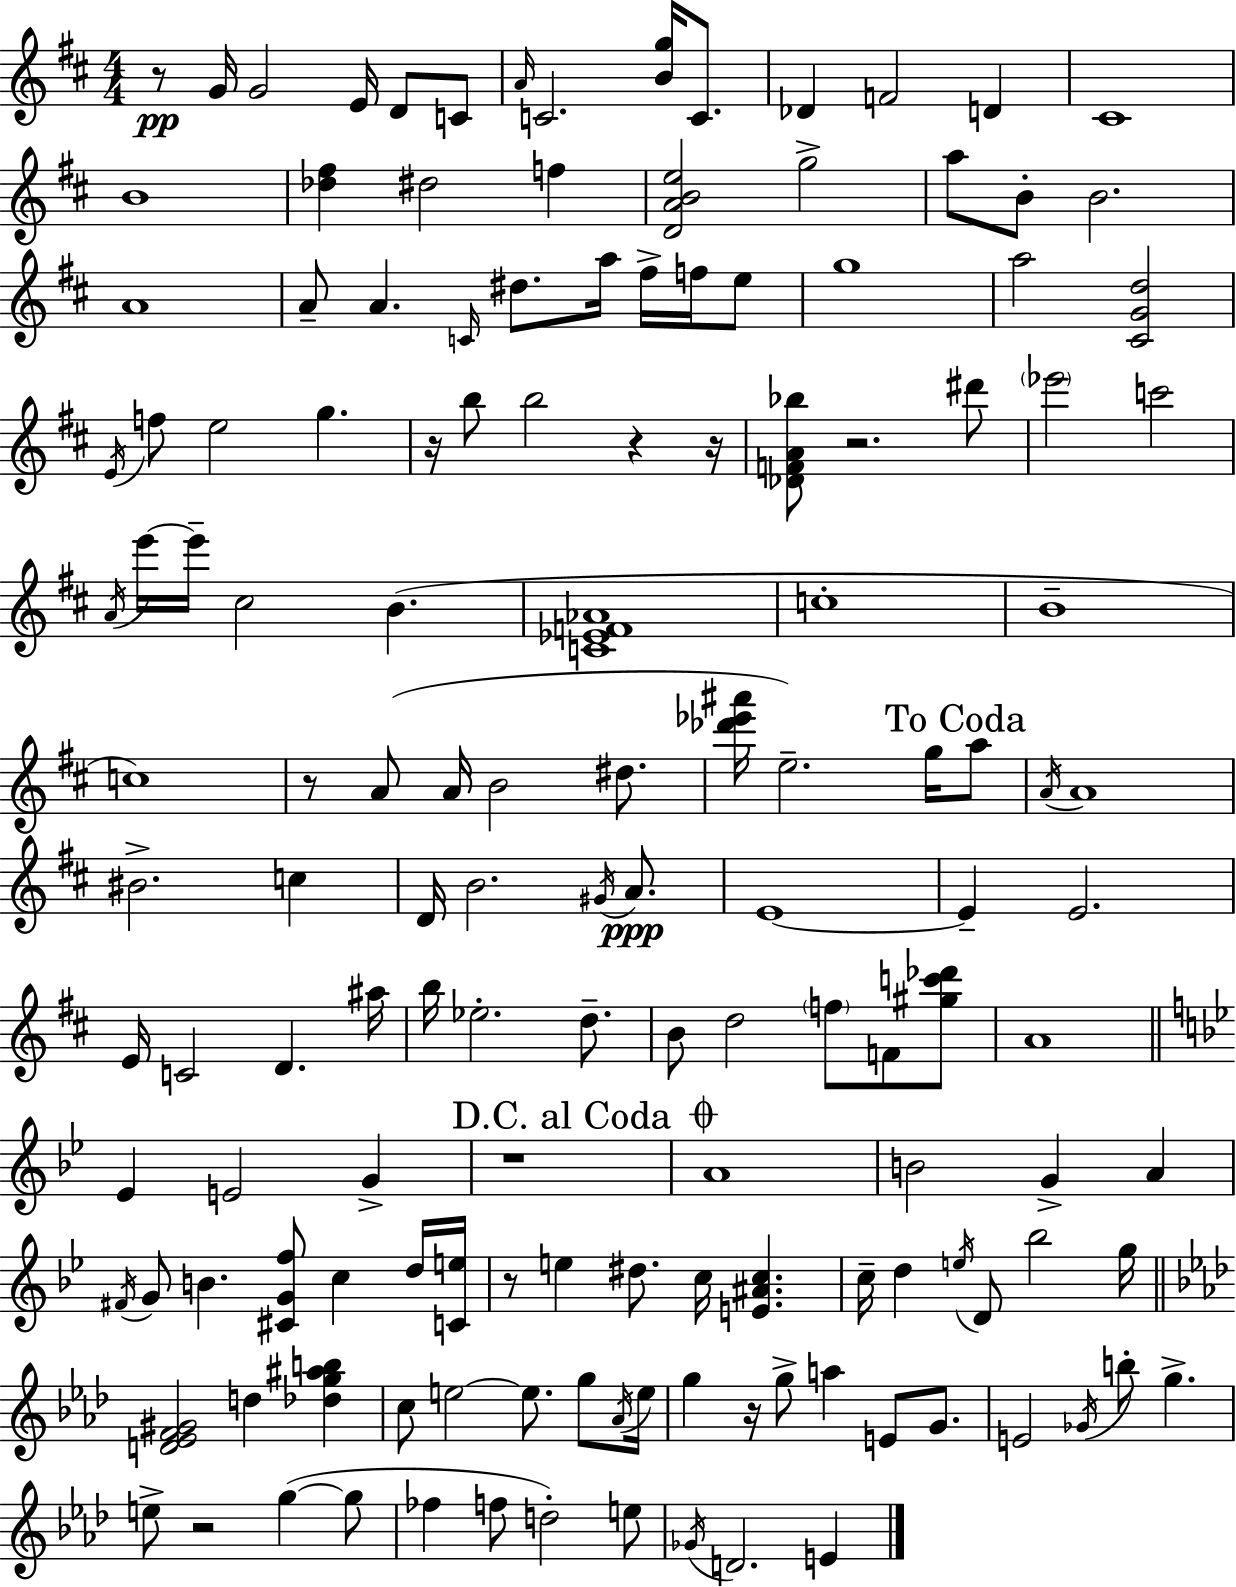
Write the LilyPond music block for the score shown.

{
  \clef treble
  \numericTimeSignature
  \time 4/4
  \key d \major
  r8\pp g'16 g'2 e'16 d'8 c'8 | \grace { a'16 } c'2. <b' g''>16 c'8. | des'4 f'2 d'4 | cis'1 | \break b'1 | <des'' fis''>4 dis''2 f''4 | <d' a' b' e''>2 g''2-> | a''8 b'8-. b'2. | \break a'1 | a'8-- a'4. \grace { c'16 } dis''8. a''16 fis''16-> f''16 e''8 | g''1 | a''2 <cis' g' d''>2 | \break \acciaccatura { e'16 } f''8 e''2 g''4. | r16 b''8 b''2 r4 r16 | <des' f' a' bes''>8 r2. dis'''8 | \parenthesize ees'''2 c'''2 | \break \acciaccatura { a'16 } e'''16~ e'''16-- cis''2 b'4.( | <c' ees' f' aes'>1 | c''1-. | b'1-- | \break c''1) | r8 a'8( a'16 b'2 dis''8. | <des''' ees''' ais'''>16 e''2.--) g''16 a''8 | \once \override Score.RehearsalMark.break-visibility = #begin-of-line-invisible \once \override Score.RehearsalMark.self-alignment-X = #RIGHT \mark "To Coda" \acciaccatura { a'16 } a'1 | \break bis'2.-> c''4 | d'16 b'2. \acciaccatura { gis'16 }\ppp a'8. | e'1~ | e'4-- e'2. | \break e'16 c'2 d'4. ais''16 | b''16 ees''2.-. d''8.-- | b'8 d''2 \parenthesize f''8 f'8 <gis'' c''' des'''>8 | a'1 | \break \bar "||" \break \key bes \major ees'4 e'2 g'4-> | r1 | \once \override Score.RehearsalMark.break-visibility = #begin-of-line-invisible \once \override Score.RehearsalMark.self-alignment-X = #RIGHT \mark "D.C. al Coda" <>^\markup { \musicglyph "scripts.coda" } a'1 | b'2 g'4-> a'4 | \break \acciaccatura { fis'16 } g'8 b'4. <cis' g' f''>8 c''4 d''16 <c' e''>16 | r8 e''4 dis''8. c''16 <e' ais' c''>4. | c''16-- d''4 \acciaccatura { e''16 } d'8 bes''2 g''16 | \bar "||" \break \key f \minor <d' ees' f' gis'>2 d''4 <des'' g'' ais'' b''>4 | c''8 e''2~ e''8. g''8 \acciaccatura { aes'16 } e''16 | g''4 r16 g''8-> a''4 e'8 g'8. | e'2 \acciaccatura { ges'16 } b''8-. g''4.-> | \break e''8-> r2 g''4~( g''8 | fes''4 f''8 d''2-.) e''8 | \acciaccatura { ges'16 } d'2. e'4 | \bar "|."
}